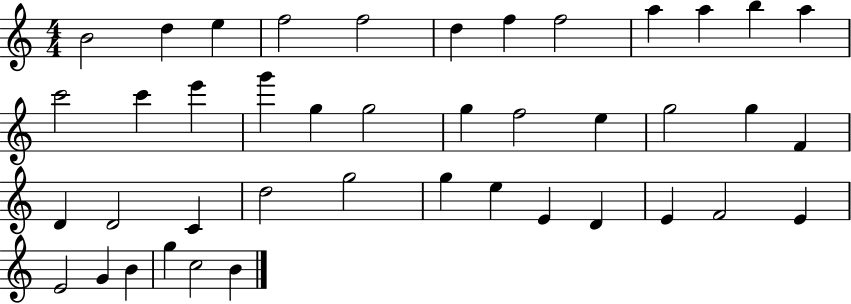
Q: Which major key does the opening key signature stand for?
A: C major